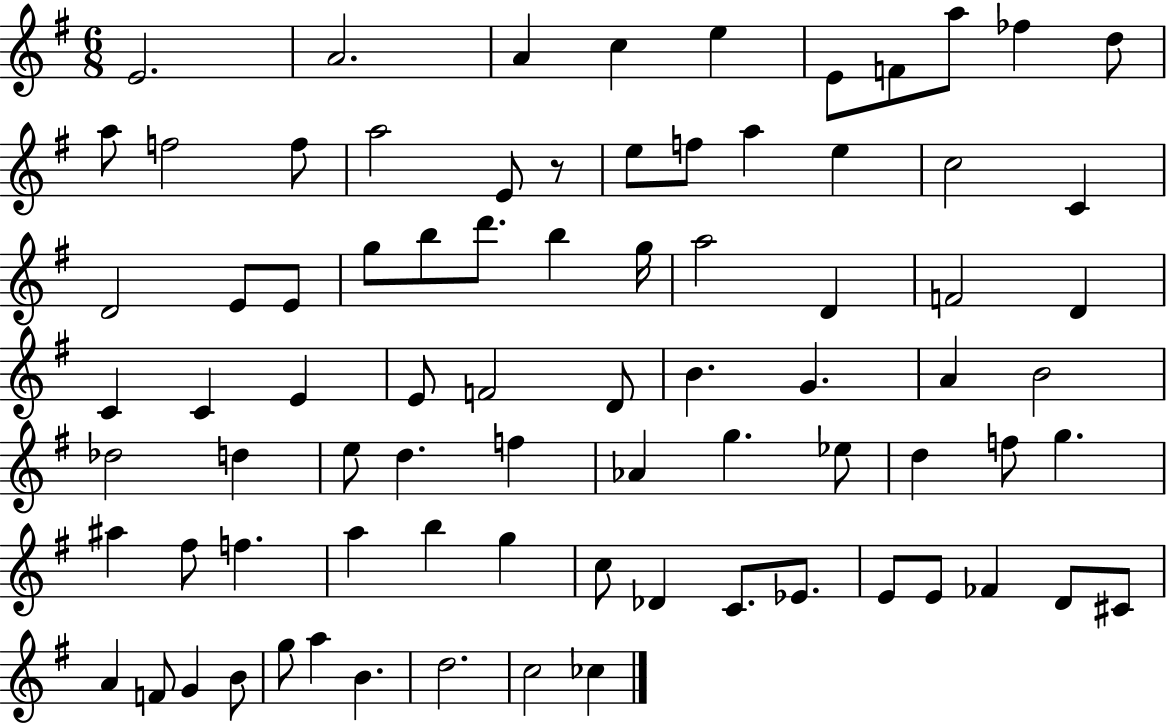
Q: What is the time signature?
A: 6/8